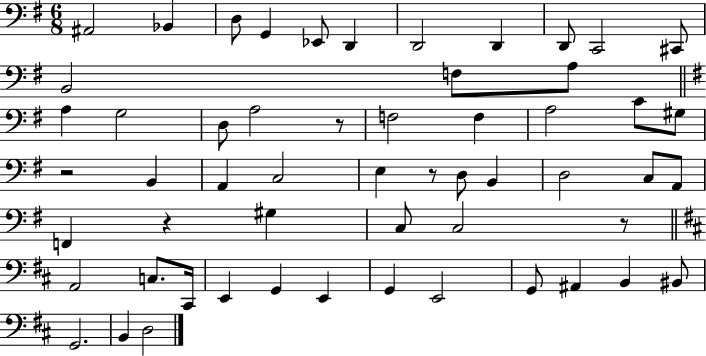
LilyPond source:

{
  \clef bass
  \numericTimeSignature
  \time 6/8
  \key g \major
  ais,2 bes,4 | d8 g,4 ees,8 d,4 | d,2 d,4 | d,8 c,2 cis,8 | \break b,2 f8 a8 | \bar "||" \break \key g \major a4 g2 | d8 a2 r8 | f2 f4 | a2 c'8 gis8 | \break r2 b,4 | a,4 c2 | e4 r8 d8 b,4 | d2 c8 a,8 | \break f,4 r4 gis4 | c8 c2 r8 | \bar "||" \break \key b \minor a,2 c8. cis,16 | e,4 g,4 e,4 | g,4 e,2 | g,8 ais,4 b,4 bis,8 | \break g,2. | b,4 d2 | \bar "|."
}